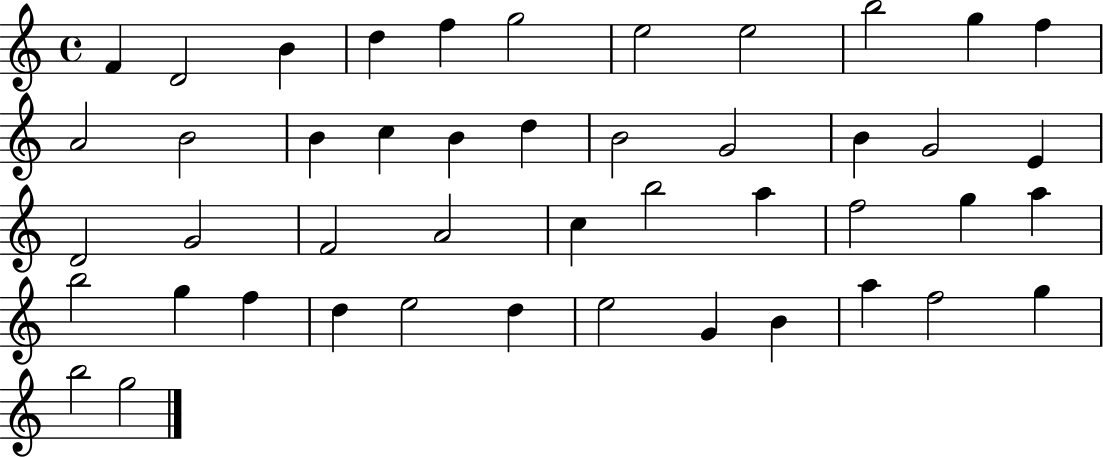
{
  \clef treble
  \time 4/4
  \defaultTimeSignature
  \key c \major
  f'4 d'2 b'4 | d''4 f''4 g''2 | e''2 e''2 | b''2 g''4 f''4 | \break a'2 b'2 | b'4 c''4 b'4 d''4 | b'2 g'2 | b'4 g'2 e'4 | \break d'2 g'2 | f'2 a'2 | c''4 b''2 a''4 | f''2 g''4 a''4 | \break b''2 g''4 f''4 | d''4 e''2 d''4 | e''2 g'4 b'4 | a''4 f''2 g''4 | \break b''2 g''2 | \bar "|."
}